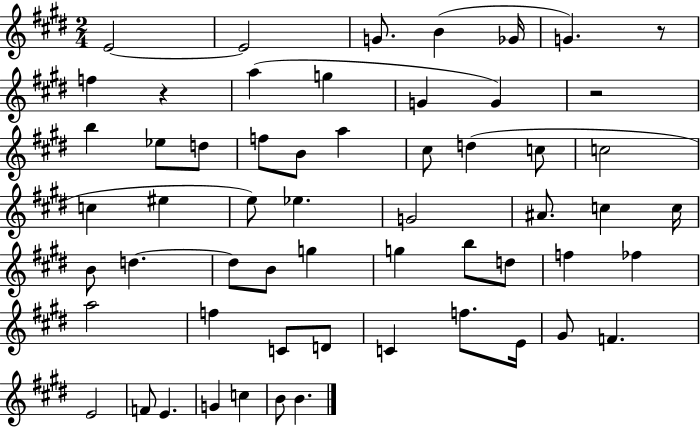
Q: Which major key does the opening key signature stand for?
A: E major